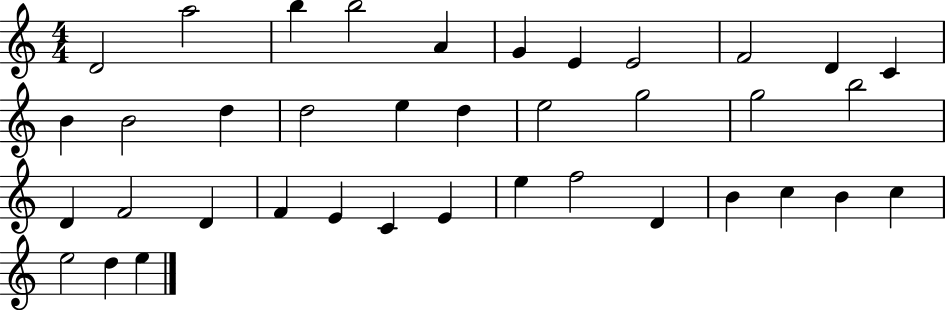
{
  \clef treble
  \numericTimeSignature
  \time 4/4
  \key c \major
  d'2 a''2 | b''4 b''2 a'4 | g'4 e'4 e'2 | f'2 d'4 c'4 | \break b'4 b'2 d''4 | d''2 e''4 d''4 | e''2 g''2 | g''2 b''2 | \break d'4 f'2 d'4 | f'4 e'4 c'4 e'4 | e''4 f''2 d'4 | b'4 c''4 b'4 c''4 | \break e''2 d''4 e''4 | \bar "|."
}